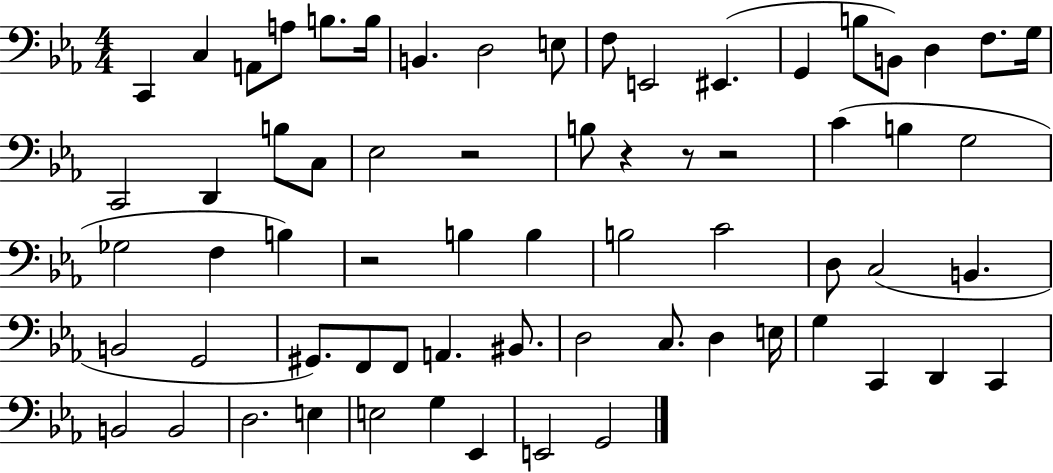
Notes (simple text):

C2/q C3/q A2/e A3/e B3/e. B3/s B2/q. D3/h E3/e F3/e E2/h E#2/q. G2/q B3/e B2/e D3/q F3/e. G3/s C2/h D2/q B3/e C3/e Eb3/h R/h B3/e R/q R/e R/h C4/q B3/q G3/h Gb3/h F3/q B3/q R/h B3/q B3/q B3/h C4/h D3/e C3/h B2/q. B2/h G2/h G#2/e. F2/e F2/e A2/q. B#2/e. D3/h C3/e. D3/q E3/s G3/q C2/q D2/q C2/q B2/h B2/h D3/h. E3/q E3/h G3/q Eb2/q E2/h G2/h